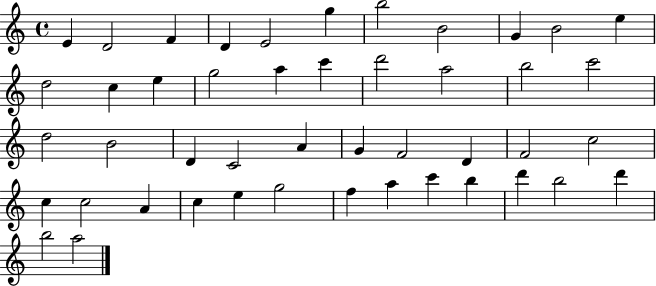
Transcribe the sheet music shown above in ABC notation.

X:1
T:
M:C
L:1/8
K:C
E2 D4 F2 | D2 E4 g2 | b4 B4 | G2 B4 e2 |
d4 c2 e2 | g4 a2 c'2 | d'4 a4 | b4 c'4 |
d4 B4 | D2 C4 A2 | G2 F4 D2 | F4 c4 |
c2 c4 A2 | c2 e2 g4 | f2 a2 c'2 b2 | d'2 b4 d'2 |
b4 a4 |]